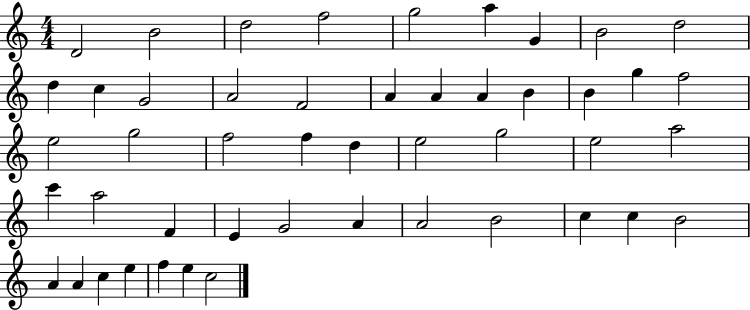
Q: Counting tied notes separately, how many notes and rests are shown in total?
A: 48